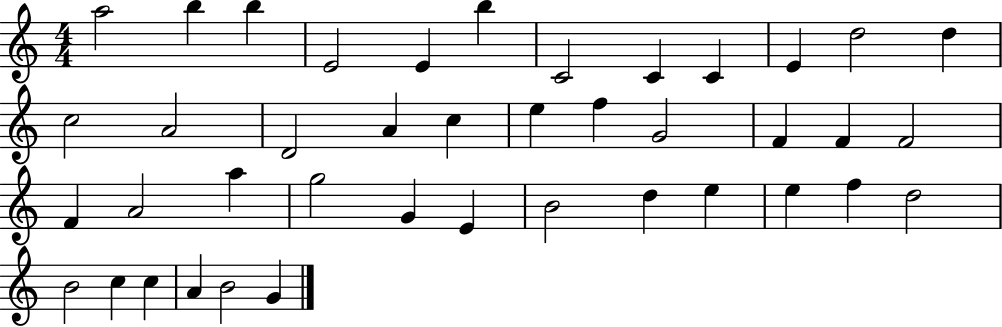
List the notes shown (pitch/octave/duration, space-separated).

A5/h B5/q B5/q E4/h E4/q B5/q C4/h C4/q C4/q E4/q D5/h D5/q C5/h A4/h D4/h A4/q C5/q E5/q F5/q G4/h F4/q F4/q F4/h F4/q A4/h A5/q G5/h G4/q E4/q B4/h D5/q E5/q E5/q F5/q D5/h B4/h C5/q C5/q A4/q B4/h G4/q